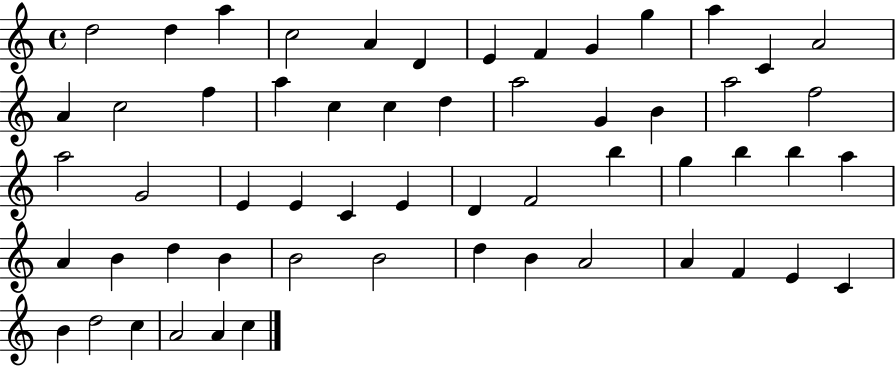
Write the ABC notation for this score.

X:1
T:
M:C
L:1/8
K:C
d4 d2 a2 | c4 A2 D2 | E2 F2 G2 g2 | a2 C2 A4 |
A2 c4 f2 | a2 c2 c2 d2 | a4 G2 B2 | a4 f4 |
a4 G4 | E2 E2 C2 E2 | D2 F4 b2 | g2 b2 b2 a2 |
A2 B2 d2 B2 | B4 B4 | d2 B2 A4 | A2 F2 E2 C2 |
B2 d4 c2 | A4 A2 c2 |]